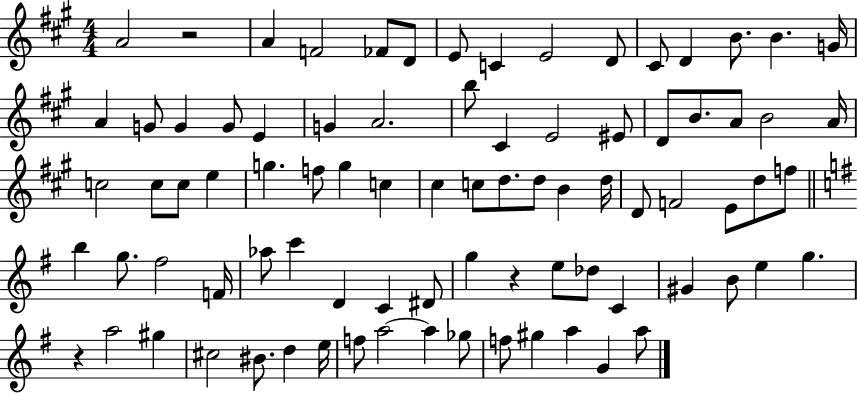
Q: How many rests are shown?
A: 3